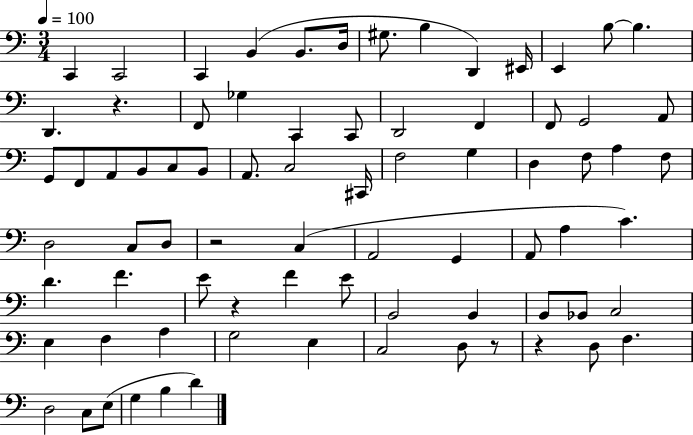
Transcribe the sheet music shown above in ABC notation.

X:1
T:
M:3/4
L:1/8
Q:1/4=100
K:C clef=bass
C,,2 C,,4 | C,,2 (B,,2 B,,3/2 D,/2 | ^G,3/2 B,2 D,,2) ^E,,/2 | E,,2 B,- B,3 |
D,,3 z3 | F,, _G,2 C,,2 C,, | D,,4 F,,2 | F,, G,,4 A,, |
G,, F,, A,, B,, C, B,, | A,,3/2 C,4 ^C,,/2 | F,4 G,2 | D,2 F, A,2 F, |
D,4 C, D, | z4 (C,2 | A,,4 G,,2 | A,, A,2 C3) |
D3 F3 | E z2 F2 E | B,,4 B,,2 | B,, _B,, C,4 |
E,2 F,2 A,2 | G,4 E,2 | C,4 D, z | z2 D, F,3 |
D,4 C, (E, | G,2 B,2 D2) |]